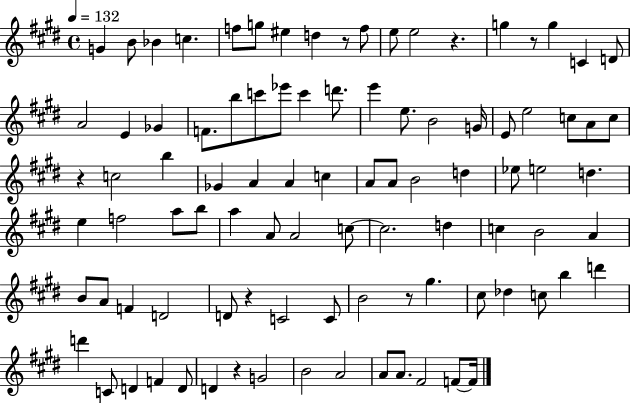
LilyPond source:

{
  \clef treble
  \time 4/4
  \defaultTimeSignature
  \key e \major
  \tempo 4 = 132
  g'4 b'8 bes'4 c''4. | f''8 g''8 eis''4 d''4 r8 f''8 | e''8 e''2 r4. | g''4 r8 g''4 c'4 d'8 | \break a'2 e'4 ges'4 | f'8. b''8 c'''8 ees'''8 c'''4 d'''8. | e'''4 e''8. b'2 g'16 | e'8 e''2 c''8 a'8 c''8 | \break r4 c''2 b''4 | ges'4 a'4 a'4 c''4 | a'8 a'8 b'2 d''4 | ees''8 e''2 d''4. | \break e''4 f''2 a''8 b''8 | a''4 a'8 a'2 c''8~ | c''2. d''4 | c''4 b'2 a'4 | \break b'8 a'8 f'4 d'2 | d'8 r4 c'2 c'8 | b'2 r8 gis''4. | cis''8 des''4 c''8 b''4 d'''4 | \break d'''4 c'8 d'4 f'4 d'8 | d'4 r4 g'2 | b'2 a'2 | a'8 a'8. fis'2 f'8~ f'16 | \break \bar "|."
}